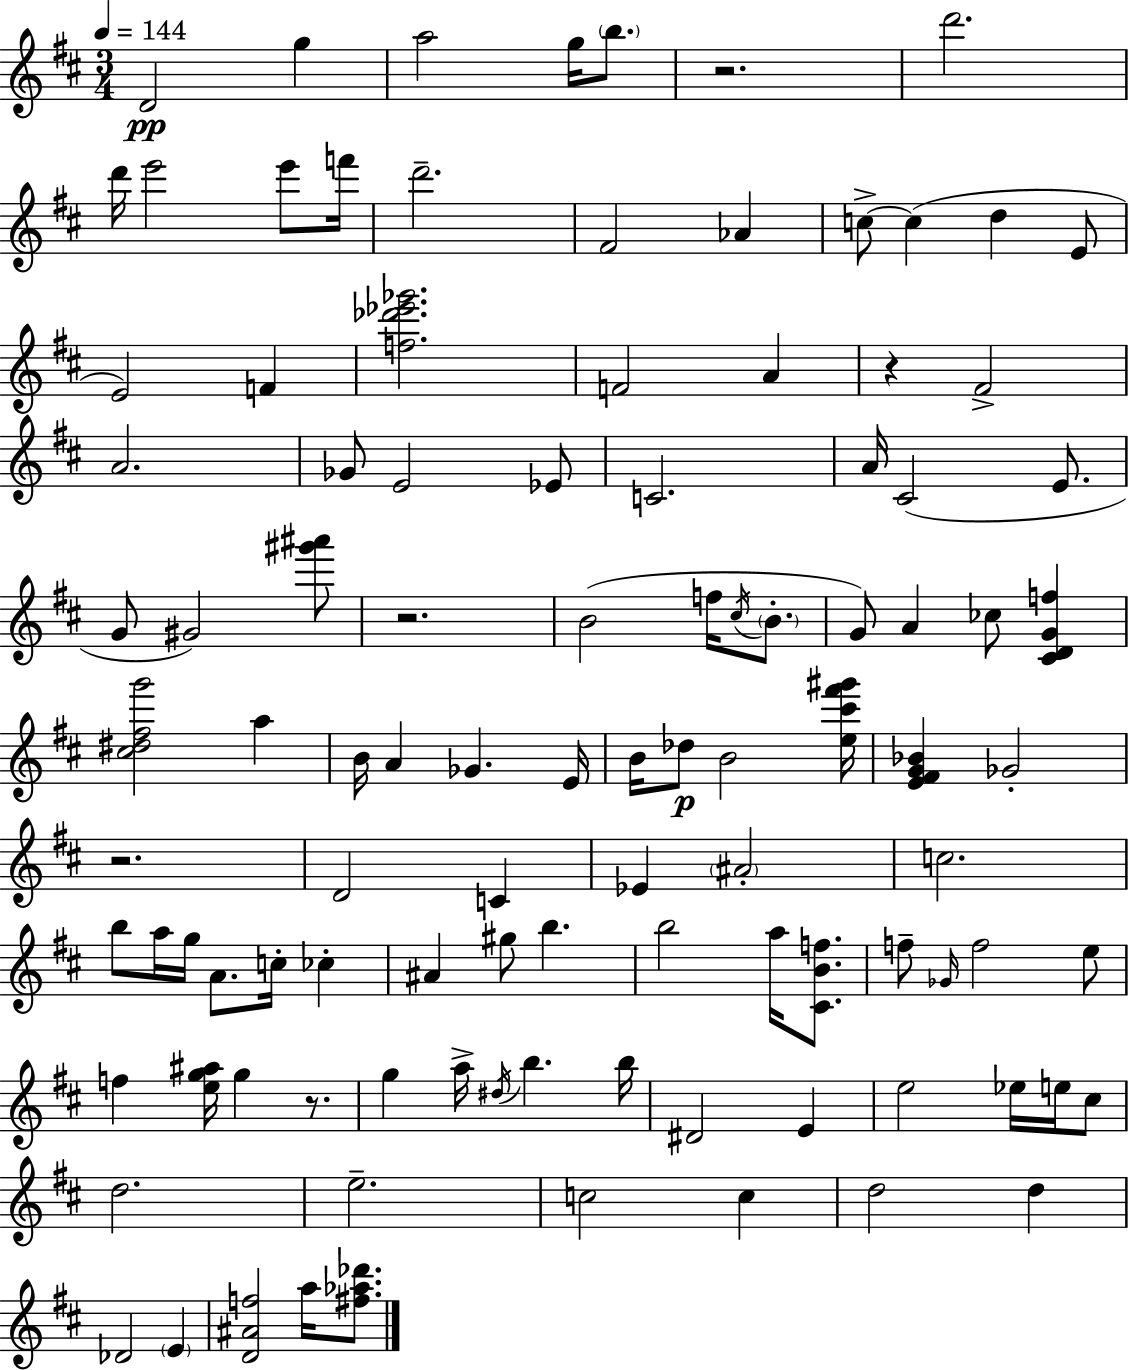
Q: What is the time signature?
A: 3/4